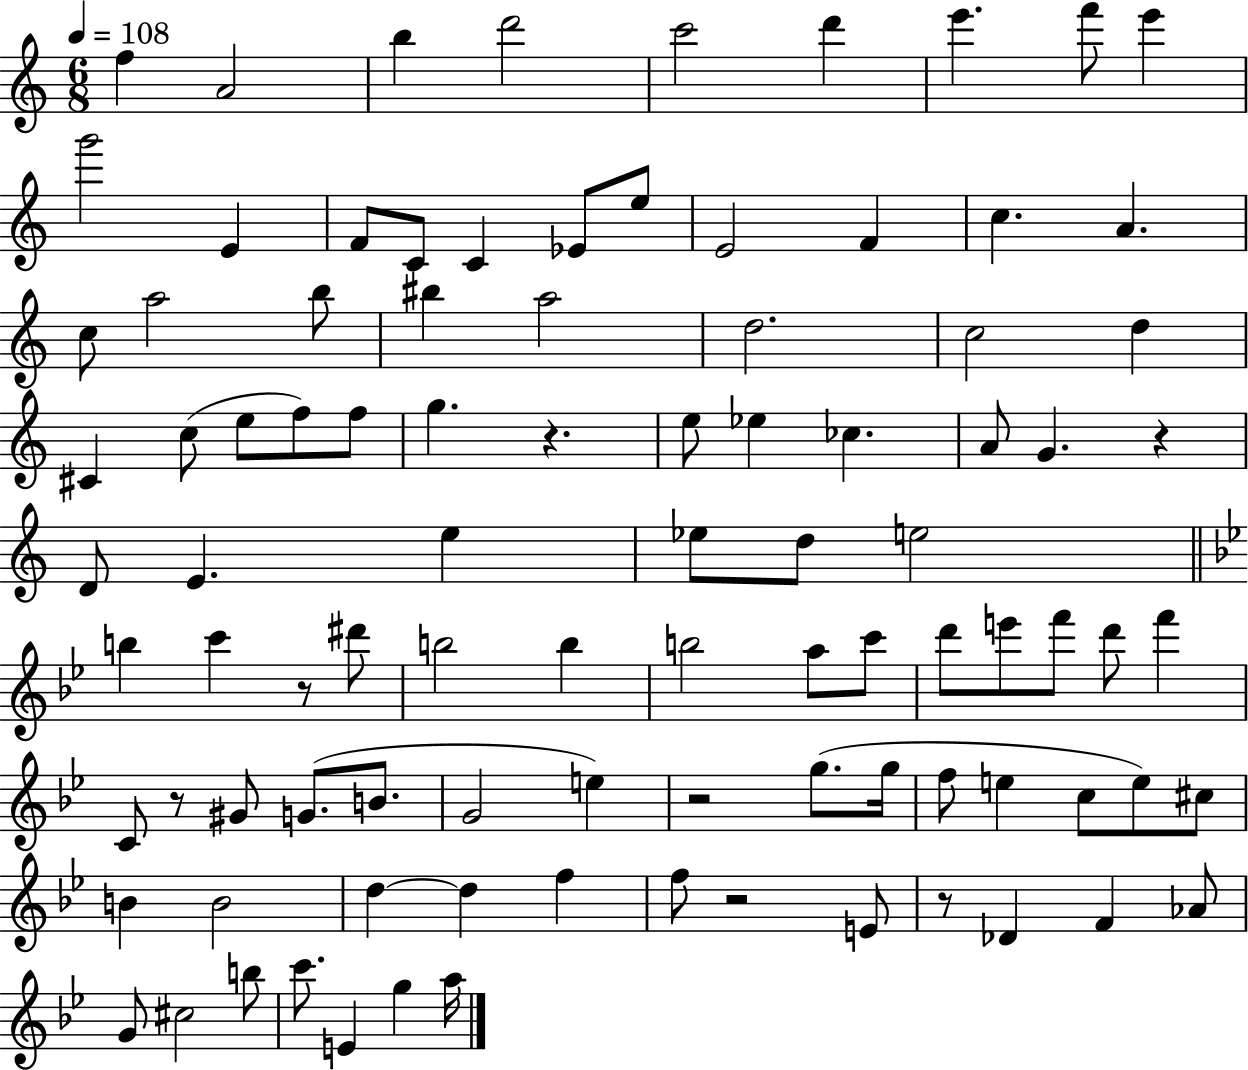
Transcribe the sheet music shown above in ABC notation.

X:1
T:
M:6/8
L:1/8
Q:1/4=108
K:C
f2 A4 | b2 d'4 | c'4 d'2 | e'3 f' e'2 |
g'4 E2 | F C C2 _E =e | E4 F2 | c3 A3 |
c a4 b | ^b2 a4 | d6 | c4 d2 |
^C2 (=c e f) f | g3 z3 | e _e2 _c3 | A G3 z2 |
D E3 e2 | _e d =e4 ||
K:Gm
=b2 c'2 z ^d' | =b4 =b2 | =b4 a c' | d' =e' f' d' f'2 |
C z ^G (=G3/2 =B3/2 | G4 =e2) | z4 (g3/2 g/2 | f =e2 c =e) ^c |
=B2 =B4 | d2- d2 f2 | f z4 =E | z _D2 F2 _A |
G ^c4 =b | c'3/2 =E2 g2 a/2 |]